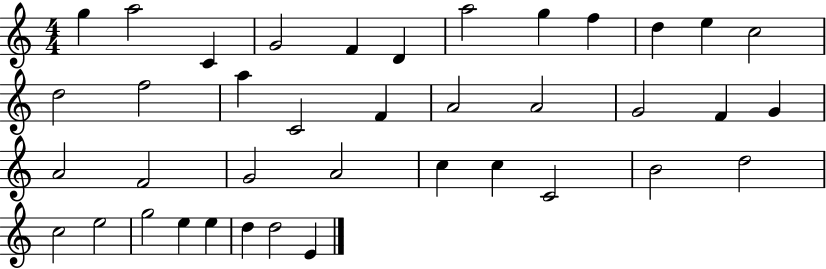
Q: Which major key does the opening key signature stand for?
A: C major